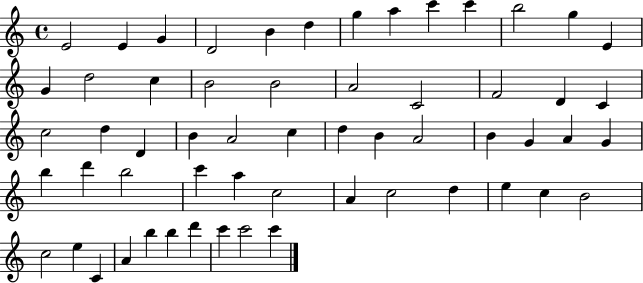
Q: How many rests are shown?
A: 0